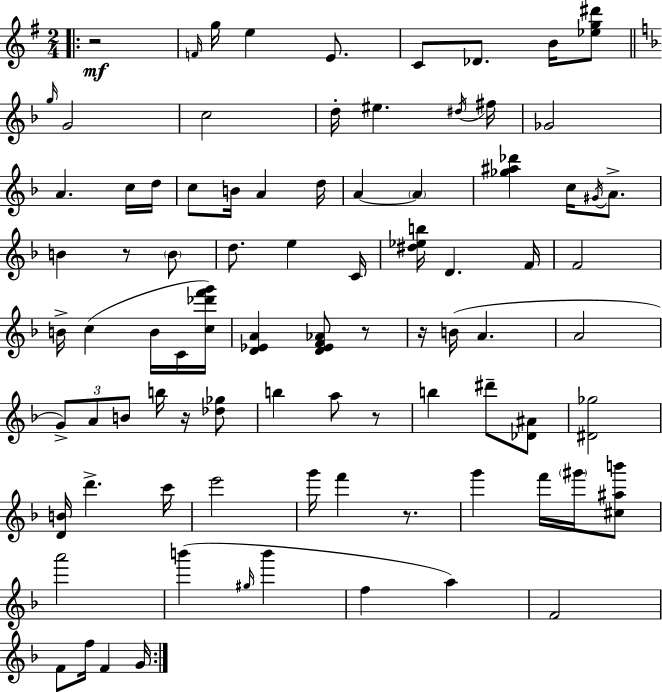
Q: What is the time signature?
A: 2/4